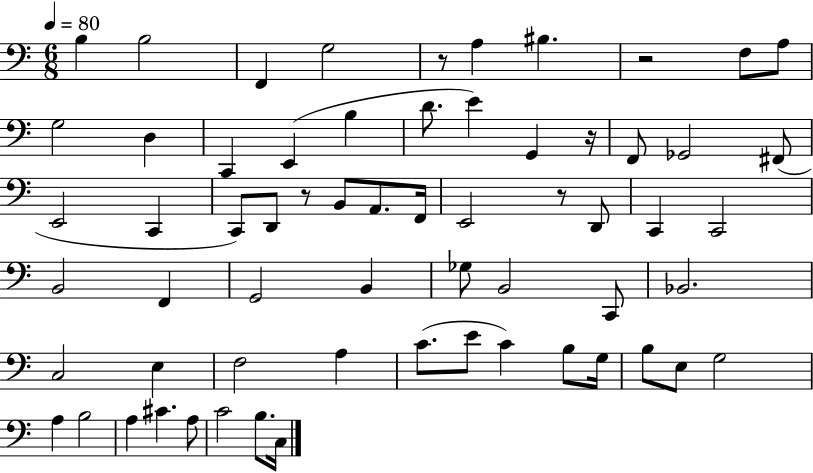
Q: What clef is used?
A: bass